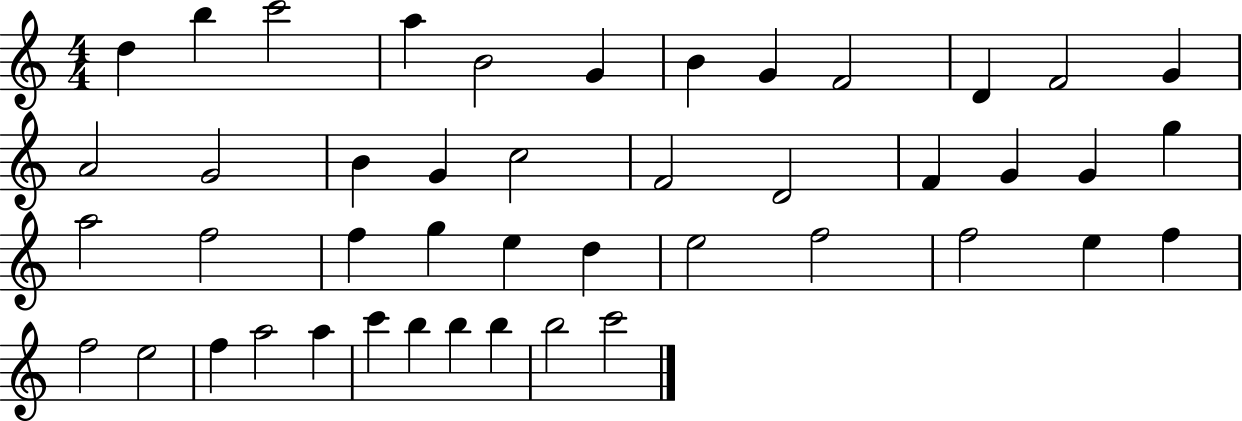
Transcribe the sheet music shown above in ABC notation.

X:1
T:
M:4/4
L:1/8
K:C
d2 b2 c'4 | a2 B4 G2 | B2 G2 F4 | D2 F4 G2 |
A4 G4 | B2 G2 c4 | F4 D4 | F2 G2 G2 g2 |
a4 f4 | f2 g2 e2 d2 | e4 f4 | f4 e2 f2 |
f4 e4 | f2 a4 a2 | c'2 b2 b2 b2 | b4 c'4 |]